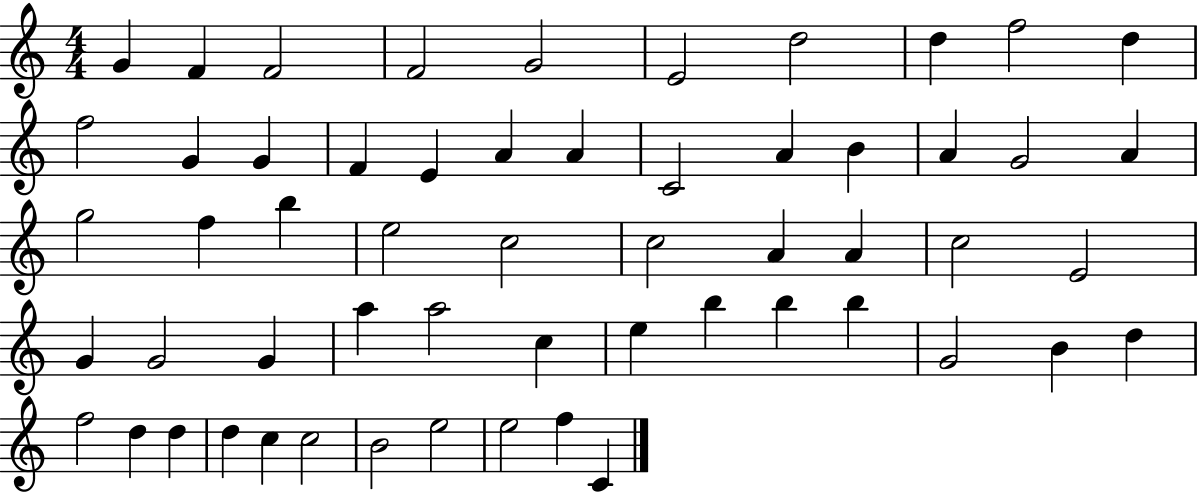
G4/q F4/q F4/h F4/h G4/h E4/h D5/h D5/q F5/h D5/q F5/h G4/q G4/q F4/q E4/q A4/q A4/q C4/h A4/q B4/q A4/q G4/h A4/q G5/h F5/q B5/q E5/h C5/h C5/h A4/q A4/q C5/h E4/h G4/q G4/h G4/q A5/q A5/h C5/q E5/q B5/q B5/q B5/q G4/h B4/q D5/q F5/h D5/q D5/q D5/q C5/q C5/h B4/h E5/h E5/h F5/q C4/q